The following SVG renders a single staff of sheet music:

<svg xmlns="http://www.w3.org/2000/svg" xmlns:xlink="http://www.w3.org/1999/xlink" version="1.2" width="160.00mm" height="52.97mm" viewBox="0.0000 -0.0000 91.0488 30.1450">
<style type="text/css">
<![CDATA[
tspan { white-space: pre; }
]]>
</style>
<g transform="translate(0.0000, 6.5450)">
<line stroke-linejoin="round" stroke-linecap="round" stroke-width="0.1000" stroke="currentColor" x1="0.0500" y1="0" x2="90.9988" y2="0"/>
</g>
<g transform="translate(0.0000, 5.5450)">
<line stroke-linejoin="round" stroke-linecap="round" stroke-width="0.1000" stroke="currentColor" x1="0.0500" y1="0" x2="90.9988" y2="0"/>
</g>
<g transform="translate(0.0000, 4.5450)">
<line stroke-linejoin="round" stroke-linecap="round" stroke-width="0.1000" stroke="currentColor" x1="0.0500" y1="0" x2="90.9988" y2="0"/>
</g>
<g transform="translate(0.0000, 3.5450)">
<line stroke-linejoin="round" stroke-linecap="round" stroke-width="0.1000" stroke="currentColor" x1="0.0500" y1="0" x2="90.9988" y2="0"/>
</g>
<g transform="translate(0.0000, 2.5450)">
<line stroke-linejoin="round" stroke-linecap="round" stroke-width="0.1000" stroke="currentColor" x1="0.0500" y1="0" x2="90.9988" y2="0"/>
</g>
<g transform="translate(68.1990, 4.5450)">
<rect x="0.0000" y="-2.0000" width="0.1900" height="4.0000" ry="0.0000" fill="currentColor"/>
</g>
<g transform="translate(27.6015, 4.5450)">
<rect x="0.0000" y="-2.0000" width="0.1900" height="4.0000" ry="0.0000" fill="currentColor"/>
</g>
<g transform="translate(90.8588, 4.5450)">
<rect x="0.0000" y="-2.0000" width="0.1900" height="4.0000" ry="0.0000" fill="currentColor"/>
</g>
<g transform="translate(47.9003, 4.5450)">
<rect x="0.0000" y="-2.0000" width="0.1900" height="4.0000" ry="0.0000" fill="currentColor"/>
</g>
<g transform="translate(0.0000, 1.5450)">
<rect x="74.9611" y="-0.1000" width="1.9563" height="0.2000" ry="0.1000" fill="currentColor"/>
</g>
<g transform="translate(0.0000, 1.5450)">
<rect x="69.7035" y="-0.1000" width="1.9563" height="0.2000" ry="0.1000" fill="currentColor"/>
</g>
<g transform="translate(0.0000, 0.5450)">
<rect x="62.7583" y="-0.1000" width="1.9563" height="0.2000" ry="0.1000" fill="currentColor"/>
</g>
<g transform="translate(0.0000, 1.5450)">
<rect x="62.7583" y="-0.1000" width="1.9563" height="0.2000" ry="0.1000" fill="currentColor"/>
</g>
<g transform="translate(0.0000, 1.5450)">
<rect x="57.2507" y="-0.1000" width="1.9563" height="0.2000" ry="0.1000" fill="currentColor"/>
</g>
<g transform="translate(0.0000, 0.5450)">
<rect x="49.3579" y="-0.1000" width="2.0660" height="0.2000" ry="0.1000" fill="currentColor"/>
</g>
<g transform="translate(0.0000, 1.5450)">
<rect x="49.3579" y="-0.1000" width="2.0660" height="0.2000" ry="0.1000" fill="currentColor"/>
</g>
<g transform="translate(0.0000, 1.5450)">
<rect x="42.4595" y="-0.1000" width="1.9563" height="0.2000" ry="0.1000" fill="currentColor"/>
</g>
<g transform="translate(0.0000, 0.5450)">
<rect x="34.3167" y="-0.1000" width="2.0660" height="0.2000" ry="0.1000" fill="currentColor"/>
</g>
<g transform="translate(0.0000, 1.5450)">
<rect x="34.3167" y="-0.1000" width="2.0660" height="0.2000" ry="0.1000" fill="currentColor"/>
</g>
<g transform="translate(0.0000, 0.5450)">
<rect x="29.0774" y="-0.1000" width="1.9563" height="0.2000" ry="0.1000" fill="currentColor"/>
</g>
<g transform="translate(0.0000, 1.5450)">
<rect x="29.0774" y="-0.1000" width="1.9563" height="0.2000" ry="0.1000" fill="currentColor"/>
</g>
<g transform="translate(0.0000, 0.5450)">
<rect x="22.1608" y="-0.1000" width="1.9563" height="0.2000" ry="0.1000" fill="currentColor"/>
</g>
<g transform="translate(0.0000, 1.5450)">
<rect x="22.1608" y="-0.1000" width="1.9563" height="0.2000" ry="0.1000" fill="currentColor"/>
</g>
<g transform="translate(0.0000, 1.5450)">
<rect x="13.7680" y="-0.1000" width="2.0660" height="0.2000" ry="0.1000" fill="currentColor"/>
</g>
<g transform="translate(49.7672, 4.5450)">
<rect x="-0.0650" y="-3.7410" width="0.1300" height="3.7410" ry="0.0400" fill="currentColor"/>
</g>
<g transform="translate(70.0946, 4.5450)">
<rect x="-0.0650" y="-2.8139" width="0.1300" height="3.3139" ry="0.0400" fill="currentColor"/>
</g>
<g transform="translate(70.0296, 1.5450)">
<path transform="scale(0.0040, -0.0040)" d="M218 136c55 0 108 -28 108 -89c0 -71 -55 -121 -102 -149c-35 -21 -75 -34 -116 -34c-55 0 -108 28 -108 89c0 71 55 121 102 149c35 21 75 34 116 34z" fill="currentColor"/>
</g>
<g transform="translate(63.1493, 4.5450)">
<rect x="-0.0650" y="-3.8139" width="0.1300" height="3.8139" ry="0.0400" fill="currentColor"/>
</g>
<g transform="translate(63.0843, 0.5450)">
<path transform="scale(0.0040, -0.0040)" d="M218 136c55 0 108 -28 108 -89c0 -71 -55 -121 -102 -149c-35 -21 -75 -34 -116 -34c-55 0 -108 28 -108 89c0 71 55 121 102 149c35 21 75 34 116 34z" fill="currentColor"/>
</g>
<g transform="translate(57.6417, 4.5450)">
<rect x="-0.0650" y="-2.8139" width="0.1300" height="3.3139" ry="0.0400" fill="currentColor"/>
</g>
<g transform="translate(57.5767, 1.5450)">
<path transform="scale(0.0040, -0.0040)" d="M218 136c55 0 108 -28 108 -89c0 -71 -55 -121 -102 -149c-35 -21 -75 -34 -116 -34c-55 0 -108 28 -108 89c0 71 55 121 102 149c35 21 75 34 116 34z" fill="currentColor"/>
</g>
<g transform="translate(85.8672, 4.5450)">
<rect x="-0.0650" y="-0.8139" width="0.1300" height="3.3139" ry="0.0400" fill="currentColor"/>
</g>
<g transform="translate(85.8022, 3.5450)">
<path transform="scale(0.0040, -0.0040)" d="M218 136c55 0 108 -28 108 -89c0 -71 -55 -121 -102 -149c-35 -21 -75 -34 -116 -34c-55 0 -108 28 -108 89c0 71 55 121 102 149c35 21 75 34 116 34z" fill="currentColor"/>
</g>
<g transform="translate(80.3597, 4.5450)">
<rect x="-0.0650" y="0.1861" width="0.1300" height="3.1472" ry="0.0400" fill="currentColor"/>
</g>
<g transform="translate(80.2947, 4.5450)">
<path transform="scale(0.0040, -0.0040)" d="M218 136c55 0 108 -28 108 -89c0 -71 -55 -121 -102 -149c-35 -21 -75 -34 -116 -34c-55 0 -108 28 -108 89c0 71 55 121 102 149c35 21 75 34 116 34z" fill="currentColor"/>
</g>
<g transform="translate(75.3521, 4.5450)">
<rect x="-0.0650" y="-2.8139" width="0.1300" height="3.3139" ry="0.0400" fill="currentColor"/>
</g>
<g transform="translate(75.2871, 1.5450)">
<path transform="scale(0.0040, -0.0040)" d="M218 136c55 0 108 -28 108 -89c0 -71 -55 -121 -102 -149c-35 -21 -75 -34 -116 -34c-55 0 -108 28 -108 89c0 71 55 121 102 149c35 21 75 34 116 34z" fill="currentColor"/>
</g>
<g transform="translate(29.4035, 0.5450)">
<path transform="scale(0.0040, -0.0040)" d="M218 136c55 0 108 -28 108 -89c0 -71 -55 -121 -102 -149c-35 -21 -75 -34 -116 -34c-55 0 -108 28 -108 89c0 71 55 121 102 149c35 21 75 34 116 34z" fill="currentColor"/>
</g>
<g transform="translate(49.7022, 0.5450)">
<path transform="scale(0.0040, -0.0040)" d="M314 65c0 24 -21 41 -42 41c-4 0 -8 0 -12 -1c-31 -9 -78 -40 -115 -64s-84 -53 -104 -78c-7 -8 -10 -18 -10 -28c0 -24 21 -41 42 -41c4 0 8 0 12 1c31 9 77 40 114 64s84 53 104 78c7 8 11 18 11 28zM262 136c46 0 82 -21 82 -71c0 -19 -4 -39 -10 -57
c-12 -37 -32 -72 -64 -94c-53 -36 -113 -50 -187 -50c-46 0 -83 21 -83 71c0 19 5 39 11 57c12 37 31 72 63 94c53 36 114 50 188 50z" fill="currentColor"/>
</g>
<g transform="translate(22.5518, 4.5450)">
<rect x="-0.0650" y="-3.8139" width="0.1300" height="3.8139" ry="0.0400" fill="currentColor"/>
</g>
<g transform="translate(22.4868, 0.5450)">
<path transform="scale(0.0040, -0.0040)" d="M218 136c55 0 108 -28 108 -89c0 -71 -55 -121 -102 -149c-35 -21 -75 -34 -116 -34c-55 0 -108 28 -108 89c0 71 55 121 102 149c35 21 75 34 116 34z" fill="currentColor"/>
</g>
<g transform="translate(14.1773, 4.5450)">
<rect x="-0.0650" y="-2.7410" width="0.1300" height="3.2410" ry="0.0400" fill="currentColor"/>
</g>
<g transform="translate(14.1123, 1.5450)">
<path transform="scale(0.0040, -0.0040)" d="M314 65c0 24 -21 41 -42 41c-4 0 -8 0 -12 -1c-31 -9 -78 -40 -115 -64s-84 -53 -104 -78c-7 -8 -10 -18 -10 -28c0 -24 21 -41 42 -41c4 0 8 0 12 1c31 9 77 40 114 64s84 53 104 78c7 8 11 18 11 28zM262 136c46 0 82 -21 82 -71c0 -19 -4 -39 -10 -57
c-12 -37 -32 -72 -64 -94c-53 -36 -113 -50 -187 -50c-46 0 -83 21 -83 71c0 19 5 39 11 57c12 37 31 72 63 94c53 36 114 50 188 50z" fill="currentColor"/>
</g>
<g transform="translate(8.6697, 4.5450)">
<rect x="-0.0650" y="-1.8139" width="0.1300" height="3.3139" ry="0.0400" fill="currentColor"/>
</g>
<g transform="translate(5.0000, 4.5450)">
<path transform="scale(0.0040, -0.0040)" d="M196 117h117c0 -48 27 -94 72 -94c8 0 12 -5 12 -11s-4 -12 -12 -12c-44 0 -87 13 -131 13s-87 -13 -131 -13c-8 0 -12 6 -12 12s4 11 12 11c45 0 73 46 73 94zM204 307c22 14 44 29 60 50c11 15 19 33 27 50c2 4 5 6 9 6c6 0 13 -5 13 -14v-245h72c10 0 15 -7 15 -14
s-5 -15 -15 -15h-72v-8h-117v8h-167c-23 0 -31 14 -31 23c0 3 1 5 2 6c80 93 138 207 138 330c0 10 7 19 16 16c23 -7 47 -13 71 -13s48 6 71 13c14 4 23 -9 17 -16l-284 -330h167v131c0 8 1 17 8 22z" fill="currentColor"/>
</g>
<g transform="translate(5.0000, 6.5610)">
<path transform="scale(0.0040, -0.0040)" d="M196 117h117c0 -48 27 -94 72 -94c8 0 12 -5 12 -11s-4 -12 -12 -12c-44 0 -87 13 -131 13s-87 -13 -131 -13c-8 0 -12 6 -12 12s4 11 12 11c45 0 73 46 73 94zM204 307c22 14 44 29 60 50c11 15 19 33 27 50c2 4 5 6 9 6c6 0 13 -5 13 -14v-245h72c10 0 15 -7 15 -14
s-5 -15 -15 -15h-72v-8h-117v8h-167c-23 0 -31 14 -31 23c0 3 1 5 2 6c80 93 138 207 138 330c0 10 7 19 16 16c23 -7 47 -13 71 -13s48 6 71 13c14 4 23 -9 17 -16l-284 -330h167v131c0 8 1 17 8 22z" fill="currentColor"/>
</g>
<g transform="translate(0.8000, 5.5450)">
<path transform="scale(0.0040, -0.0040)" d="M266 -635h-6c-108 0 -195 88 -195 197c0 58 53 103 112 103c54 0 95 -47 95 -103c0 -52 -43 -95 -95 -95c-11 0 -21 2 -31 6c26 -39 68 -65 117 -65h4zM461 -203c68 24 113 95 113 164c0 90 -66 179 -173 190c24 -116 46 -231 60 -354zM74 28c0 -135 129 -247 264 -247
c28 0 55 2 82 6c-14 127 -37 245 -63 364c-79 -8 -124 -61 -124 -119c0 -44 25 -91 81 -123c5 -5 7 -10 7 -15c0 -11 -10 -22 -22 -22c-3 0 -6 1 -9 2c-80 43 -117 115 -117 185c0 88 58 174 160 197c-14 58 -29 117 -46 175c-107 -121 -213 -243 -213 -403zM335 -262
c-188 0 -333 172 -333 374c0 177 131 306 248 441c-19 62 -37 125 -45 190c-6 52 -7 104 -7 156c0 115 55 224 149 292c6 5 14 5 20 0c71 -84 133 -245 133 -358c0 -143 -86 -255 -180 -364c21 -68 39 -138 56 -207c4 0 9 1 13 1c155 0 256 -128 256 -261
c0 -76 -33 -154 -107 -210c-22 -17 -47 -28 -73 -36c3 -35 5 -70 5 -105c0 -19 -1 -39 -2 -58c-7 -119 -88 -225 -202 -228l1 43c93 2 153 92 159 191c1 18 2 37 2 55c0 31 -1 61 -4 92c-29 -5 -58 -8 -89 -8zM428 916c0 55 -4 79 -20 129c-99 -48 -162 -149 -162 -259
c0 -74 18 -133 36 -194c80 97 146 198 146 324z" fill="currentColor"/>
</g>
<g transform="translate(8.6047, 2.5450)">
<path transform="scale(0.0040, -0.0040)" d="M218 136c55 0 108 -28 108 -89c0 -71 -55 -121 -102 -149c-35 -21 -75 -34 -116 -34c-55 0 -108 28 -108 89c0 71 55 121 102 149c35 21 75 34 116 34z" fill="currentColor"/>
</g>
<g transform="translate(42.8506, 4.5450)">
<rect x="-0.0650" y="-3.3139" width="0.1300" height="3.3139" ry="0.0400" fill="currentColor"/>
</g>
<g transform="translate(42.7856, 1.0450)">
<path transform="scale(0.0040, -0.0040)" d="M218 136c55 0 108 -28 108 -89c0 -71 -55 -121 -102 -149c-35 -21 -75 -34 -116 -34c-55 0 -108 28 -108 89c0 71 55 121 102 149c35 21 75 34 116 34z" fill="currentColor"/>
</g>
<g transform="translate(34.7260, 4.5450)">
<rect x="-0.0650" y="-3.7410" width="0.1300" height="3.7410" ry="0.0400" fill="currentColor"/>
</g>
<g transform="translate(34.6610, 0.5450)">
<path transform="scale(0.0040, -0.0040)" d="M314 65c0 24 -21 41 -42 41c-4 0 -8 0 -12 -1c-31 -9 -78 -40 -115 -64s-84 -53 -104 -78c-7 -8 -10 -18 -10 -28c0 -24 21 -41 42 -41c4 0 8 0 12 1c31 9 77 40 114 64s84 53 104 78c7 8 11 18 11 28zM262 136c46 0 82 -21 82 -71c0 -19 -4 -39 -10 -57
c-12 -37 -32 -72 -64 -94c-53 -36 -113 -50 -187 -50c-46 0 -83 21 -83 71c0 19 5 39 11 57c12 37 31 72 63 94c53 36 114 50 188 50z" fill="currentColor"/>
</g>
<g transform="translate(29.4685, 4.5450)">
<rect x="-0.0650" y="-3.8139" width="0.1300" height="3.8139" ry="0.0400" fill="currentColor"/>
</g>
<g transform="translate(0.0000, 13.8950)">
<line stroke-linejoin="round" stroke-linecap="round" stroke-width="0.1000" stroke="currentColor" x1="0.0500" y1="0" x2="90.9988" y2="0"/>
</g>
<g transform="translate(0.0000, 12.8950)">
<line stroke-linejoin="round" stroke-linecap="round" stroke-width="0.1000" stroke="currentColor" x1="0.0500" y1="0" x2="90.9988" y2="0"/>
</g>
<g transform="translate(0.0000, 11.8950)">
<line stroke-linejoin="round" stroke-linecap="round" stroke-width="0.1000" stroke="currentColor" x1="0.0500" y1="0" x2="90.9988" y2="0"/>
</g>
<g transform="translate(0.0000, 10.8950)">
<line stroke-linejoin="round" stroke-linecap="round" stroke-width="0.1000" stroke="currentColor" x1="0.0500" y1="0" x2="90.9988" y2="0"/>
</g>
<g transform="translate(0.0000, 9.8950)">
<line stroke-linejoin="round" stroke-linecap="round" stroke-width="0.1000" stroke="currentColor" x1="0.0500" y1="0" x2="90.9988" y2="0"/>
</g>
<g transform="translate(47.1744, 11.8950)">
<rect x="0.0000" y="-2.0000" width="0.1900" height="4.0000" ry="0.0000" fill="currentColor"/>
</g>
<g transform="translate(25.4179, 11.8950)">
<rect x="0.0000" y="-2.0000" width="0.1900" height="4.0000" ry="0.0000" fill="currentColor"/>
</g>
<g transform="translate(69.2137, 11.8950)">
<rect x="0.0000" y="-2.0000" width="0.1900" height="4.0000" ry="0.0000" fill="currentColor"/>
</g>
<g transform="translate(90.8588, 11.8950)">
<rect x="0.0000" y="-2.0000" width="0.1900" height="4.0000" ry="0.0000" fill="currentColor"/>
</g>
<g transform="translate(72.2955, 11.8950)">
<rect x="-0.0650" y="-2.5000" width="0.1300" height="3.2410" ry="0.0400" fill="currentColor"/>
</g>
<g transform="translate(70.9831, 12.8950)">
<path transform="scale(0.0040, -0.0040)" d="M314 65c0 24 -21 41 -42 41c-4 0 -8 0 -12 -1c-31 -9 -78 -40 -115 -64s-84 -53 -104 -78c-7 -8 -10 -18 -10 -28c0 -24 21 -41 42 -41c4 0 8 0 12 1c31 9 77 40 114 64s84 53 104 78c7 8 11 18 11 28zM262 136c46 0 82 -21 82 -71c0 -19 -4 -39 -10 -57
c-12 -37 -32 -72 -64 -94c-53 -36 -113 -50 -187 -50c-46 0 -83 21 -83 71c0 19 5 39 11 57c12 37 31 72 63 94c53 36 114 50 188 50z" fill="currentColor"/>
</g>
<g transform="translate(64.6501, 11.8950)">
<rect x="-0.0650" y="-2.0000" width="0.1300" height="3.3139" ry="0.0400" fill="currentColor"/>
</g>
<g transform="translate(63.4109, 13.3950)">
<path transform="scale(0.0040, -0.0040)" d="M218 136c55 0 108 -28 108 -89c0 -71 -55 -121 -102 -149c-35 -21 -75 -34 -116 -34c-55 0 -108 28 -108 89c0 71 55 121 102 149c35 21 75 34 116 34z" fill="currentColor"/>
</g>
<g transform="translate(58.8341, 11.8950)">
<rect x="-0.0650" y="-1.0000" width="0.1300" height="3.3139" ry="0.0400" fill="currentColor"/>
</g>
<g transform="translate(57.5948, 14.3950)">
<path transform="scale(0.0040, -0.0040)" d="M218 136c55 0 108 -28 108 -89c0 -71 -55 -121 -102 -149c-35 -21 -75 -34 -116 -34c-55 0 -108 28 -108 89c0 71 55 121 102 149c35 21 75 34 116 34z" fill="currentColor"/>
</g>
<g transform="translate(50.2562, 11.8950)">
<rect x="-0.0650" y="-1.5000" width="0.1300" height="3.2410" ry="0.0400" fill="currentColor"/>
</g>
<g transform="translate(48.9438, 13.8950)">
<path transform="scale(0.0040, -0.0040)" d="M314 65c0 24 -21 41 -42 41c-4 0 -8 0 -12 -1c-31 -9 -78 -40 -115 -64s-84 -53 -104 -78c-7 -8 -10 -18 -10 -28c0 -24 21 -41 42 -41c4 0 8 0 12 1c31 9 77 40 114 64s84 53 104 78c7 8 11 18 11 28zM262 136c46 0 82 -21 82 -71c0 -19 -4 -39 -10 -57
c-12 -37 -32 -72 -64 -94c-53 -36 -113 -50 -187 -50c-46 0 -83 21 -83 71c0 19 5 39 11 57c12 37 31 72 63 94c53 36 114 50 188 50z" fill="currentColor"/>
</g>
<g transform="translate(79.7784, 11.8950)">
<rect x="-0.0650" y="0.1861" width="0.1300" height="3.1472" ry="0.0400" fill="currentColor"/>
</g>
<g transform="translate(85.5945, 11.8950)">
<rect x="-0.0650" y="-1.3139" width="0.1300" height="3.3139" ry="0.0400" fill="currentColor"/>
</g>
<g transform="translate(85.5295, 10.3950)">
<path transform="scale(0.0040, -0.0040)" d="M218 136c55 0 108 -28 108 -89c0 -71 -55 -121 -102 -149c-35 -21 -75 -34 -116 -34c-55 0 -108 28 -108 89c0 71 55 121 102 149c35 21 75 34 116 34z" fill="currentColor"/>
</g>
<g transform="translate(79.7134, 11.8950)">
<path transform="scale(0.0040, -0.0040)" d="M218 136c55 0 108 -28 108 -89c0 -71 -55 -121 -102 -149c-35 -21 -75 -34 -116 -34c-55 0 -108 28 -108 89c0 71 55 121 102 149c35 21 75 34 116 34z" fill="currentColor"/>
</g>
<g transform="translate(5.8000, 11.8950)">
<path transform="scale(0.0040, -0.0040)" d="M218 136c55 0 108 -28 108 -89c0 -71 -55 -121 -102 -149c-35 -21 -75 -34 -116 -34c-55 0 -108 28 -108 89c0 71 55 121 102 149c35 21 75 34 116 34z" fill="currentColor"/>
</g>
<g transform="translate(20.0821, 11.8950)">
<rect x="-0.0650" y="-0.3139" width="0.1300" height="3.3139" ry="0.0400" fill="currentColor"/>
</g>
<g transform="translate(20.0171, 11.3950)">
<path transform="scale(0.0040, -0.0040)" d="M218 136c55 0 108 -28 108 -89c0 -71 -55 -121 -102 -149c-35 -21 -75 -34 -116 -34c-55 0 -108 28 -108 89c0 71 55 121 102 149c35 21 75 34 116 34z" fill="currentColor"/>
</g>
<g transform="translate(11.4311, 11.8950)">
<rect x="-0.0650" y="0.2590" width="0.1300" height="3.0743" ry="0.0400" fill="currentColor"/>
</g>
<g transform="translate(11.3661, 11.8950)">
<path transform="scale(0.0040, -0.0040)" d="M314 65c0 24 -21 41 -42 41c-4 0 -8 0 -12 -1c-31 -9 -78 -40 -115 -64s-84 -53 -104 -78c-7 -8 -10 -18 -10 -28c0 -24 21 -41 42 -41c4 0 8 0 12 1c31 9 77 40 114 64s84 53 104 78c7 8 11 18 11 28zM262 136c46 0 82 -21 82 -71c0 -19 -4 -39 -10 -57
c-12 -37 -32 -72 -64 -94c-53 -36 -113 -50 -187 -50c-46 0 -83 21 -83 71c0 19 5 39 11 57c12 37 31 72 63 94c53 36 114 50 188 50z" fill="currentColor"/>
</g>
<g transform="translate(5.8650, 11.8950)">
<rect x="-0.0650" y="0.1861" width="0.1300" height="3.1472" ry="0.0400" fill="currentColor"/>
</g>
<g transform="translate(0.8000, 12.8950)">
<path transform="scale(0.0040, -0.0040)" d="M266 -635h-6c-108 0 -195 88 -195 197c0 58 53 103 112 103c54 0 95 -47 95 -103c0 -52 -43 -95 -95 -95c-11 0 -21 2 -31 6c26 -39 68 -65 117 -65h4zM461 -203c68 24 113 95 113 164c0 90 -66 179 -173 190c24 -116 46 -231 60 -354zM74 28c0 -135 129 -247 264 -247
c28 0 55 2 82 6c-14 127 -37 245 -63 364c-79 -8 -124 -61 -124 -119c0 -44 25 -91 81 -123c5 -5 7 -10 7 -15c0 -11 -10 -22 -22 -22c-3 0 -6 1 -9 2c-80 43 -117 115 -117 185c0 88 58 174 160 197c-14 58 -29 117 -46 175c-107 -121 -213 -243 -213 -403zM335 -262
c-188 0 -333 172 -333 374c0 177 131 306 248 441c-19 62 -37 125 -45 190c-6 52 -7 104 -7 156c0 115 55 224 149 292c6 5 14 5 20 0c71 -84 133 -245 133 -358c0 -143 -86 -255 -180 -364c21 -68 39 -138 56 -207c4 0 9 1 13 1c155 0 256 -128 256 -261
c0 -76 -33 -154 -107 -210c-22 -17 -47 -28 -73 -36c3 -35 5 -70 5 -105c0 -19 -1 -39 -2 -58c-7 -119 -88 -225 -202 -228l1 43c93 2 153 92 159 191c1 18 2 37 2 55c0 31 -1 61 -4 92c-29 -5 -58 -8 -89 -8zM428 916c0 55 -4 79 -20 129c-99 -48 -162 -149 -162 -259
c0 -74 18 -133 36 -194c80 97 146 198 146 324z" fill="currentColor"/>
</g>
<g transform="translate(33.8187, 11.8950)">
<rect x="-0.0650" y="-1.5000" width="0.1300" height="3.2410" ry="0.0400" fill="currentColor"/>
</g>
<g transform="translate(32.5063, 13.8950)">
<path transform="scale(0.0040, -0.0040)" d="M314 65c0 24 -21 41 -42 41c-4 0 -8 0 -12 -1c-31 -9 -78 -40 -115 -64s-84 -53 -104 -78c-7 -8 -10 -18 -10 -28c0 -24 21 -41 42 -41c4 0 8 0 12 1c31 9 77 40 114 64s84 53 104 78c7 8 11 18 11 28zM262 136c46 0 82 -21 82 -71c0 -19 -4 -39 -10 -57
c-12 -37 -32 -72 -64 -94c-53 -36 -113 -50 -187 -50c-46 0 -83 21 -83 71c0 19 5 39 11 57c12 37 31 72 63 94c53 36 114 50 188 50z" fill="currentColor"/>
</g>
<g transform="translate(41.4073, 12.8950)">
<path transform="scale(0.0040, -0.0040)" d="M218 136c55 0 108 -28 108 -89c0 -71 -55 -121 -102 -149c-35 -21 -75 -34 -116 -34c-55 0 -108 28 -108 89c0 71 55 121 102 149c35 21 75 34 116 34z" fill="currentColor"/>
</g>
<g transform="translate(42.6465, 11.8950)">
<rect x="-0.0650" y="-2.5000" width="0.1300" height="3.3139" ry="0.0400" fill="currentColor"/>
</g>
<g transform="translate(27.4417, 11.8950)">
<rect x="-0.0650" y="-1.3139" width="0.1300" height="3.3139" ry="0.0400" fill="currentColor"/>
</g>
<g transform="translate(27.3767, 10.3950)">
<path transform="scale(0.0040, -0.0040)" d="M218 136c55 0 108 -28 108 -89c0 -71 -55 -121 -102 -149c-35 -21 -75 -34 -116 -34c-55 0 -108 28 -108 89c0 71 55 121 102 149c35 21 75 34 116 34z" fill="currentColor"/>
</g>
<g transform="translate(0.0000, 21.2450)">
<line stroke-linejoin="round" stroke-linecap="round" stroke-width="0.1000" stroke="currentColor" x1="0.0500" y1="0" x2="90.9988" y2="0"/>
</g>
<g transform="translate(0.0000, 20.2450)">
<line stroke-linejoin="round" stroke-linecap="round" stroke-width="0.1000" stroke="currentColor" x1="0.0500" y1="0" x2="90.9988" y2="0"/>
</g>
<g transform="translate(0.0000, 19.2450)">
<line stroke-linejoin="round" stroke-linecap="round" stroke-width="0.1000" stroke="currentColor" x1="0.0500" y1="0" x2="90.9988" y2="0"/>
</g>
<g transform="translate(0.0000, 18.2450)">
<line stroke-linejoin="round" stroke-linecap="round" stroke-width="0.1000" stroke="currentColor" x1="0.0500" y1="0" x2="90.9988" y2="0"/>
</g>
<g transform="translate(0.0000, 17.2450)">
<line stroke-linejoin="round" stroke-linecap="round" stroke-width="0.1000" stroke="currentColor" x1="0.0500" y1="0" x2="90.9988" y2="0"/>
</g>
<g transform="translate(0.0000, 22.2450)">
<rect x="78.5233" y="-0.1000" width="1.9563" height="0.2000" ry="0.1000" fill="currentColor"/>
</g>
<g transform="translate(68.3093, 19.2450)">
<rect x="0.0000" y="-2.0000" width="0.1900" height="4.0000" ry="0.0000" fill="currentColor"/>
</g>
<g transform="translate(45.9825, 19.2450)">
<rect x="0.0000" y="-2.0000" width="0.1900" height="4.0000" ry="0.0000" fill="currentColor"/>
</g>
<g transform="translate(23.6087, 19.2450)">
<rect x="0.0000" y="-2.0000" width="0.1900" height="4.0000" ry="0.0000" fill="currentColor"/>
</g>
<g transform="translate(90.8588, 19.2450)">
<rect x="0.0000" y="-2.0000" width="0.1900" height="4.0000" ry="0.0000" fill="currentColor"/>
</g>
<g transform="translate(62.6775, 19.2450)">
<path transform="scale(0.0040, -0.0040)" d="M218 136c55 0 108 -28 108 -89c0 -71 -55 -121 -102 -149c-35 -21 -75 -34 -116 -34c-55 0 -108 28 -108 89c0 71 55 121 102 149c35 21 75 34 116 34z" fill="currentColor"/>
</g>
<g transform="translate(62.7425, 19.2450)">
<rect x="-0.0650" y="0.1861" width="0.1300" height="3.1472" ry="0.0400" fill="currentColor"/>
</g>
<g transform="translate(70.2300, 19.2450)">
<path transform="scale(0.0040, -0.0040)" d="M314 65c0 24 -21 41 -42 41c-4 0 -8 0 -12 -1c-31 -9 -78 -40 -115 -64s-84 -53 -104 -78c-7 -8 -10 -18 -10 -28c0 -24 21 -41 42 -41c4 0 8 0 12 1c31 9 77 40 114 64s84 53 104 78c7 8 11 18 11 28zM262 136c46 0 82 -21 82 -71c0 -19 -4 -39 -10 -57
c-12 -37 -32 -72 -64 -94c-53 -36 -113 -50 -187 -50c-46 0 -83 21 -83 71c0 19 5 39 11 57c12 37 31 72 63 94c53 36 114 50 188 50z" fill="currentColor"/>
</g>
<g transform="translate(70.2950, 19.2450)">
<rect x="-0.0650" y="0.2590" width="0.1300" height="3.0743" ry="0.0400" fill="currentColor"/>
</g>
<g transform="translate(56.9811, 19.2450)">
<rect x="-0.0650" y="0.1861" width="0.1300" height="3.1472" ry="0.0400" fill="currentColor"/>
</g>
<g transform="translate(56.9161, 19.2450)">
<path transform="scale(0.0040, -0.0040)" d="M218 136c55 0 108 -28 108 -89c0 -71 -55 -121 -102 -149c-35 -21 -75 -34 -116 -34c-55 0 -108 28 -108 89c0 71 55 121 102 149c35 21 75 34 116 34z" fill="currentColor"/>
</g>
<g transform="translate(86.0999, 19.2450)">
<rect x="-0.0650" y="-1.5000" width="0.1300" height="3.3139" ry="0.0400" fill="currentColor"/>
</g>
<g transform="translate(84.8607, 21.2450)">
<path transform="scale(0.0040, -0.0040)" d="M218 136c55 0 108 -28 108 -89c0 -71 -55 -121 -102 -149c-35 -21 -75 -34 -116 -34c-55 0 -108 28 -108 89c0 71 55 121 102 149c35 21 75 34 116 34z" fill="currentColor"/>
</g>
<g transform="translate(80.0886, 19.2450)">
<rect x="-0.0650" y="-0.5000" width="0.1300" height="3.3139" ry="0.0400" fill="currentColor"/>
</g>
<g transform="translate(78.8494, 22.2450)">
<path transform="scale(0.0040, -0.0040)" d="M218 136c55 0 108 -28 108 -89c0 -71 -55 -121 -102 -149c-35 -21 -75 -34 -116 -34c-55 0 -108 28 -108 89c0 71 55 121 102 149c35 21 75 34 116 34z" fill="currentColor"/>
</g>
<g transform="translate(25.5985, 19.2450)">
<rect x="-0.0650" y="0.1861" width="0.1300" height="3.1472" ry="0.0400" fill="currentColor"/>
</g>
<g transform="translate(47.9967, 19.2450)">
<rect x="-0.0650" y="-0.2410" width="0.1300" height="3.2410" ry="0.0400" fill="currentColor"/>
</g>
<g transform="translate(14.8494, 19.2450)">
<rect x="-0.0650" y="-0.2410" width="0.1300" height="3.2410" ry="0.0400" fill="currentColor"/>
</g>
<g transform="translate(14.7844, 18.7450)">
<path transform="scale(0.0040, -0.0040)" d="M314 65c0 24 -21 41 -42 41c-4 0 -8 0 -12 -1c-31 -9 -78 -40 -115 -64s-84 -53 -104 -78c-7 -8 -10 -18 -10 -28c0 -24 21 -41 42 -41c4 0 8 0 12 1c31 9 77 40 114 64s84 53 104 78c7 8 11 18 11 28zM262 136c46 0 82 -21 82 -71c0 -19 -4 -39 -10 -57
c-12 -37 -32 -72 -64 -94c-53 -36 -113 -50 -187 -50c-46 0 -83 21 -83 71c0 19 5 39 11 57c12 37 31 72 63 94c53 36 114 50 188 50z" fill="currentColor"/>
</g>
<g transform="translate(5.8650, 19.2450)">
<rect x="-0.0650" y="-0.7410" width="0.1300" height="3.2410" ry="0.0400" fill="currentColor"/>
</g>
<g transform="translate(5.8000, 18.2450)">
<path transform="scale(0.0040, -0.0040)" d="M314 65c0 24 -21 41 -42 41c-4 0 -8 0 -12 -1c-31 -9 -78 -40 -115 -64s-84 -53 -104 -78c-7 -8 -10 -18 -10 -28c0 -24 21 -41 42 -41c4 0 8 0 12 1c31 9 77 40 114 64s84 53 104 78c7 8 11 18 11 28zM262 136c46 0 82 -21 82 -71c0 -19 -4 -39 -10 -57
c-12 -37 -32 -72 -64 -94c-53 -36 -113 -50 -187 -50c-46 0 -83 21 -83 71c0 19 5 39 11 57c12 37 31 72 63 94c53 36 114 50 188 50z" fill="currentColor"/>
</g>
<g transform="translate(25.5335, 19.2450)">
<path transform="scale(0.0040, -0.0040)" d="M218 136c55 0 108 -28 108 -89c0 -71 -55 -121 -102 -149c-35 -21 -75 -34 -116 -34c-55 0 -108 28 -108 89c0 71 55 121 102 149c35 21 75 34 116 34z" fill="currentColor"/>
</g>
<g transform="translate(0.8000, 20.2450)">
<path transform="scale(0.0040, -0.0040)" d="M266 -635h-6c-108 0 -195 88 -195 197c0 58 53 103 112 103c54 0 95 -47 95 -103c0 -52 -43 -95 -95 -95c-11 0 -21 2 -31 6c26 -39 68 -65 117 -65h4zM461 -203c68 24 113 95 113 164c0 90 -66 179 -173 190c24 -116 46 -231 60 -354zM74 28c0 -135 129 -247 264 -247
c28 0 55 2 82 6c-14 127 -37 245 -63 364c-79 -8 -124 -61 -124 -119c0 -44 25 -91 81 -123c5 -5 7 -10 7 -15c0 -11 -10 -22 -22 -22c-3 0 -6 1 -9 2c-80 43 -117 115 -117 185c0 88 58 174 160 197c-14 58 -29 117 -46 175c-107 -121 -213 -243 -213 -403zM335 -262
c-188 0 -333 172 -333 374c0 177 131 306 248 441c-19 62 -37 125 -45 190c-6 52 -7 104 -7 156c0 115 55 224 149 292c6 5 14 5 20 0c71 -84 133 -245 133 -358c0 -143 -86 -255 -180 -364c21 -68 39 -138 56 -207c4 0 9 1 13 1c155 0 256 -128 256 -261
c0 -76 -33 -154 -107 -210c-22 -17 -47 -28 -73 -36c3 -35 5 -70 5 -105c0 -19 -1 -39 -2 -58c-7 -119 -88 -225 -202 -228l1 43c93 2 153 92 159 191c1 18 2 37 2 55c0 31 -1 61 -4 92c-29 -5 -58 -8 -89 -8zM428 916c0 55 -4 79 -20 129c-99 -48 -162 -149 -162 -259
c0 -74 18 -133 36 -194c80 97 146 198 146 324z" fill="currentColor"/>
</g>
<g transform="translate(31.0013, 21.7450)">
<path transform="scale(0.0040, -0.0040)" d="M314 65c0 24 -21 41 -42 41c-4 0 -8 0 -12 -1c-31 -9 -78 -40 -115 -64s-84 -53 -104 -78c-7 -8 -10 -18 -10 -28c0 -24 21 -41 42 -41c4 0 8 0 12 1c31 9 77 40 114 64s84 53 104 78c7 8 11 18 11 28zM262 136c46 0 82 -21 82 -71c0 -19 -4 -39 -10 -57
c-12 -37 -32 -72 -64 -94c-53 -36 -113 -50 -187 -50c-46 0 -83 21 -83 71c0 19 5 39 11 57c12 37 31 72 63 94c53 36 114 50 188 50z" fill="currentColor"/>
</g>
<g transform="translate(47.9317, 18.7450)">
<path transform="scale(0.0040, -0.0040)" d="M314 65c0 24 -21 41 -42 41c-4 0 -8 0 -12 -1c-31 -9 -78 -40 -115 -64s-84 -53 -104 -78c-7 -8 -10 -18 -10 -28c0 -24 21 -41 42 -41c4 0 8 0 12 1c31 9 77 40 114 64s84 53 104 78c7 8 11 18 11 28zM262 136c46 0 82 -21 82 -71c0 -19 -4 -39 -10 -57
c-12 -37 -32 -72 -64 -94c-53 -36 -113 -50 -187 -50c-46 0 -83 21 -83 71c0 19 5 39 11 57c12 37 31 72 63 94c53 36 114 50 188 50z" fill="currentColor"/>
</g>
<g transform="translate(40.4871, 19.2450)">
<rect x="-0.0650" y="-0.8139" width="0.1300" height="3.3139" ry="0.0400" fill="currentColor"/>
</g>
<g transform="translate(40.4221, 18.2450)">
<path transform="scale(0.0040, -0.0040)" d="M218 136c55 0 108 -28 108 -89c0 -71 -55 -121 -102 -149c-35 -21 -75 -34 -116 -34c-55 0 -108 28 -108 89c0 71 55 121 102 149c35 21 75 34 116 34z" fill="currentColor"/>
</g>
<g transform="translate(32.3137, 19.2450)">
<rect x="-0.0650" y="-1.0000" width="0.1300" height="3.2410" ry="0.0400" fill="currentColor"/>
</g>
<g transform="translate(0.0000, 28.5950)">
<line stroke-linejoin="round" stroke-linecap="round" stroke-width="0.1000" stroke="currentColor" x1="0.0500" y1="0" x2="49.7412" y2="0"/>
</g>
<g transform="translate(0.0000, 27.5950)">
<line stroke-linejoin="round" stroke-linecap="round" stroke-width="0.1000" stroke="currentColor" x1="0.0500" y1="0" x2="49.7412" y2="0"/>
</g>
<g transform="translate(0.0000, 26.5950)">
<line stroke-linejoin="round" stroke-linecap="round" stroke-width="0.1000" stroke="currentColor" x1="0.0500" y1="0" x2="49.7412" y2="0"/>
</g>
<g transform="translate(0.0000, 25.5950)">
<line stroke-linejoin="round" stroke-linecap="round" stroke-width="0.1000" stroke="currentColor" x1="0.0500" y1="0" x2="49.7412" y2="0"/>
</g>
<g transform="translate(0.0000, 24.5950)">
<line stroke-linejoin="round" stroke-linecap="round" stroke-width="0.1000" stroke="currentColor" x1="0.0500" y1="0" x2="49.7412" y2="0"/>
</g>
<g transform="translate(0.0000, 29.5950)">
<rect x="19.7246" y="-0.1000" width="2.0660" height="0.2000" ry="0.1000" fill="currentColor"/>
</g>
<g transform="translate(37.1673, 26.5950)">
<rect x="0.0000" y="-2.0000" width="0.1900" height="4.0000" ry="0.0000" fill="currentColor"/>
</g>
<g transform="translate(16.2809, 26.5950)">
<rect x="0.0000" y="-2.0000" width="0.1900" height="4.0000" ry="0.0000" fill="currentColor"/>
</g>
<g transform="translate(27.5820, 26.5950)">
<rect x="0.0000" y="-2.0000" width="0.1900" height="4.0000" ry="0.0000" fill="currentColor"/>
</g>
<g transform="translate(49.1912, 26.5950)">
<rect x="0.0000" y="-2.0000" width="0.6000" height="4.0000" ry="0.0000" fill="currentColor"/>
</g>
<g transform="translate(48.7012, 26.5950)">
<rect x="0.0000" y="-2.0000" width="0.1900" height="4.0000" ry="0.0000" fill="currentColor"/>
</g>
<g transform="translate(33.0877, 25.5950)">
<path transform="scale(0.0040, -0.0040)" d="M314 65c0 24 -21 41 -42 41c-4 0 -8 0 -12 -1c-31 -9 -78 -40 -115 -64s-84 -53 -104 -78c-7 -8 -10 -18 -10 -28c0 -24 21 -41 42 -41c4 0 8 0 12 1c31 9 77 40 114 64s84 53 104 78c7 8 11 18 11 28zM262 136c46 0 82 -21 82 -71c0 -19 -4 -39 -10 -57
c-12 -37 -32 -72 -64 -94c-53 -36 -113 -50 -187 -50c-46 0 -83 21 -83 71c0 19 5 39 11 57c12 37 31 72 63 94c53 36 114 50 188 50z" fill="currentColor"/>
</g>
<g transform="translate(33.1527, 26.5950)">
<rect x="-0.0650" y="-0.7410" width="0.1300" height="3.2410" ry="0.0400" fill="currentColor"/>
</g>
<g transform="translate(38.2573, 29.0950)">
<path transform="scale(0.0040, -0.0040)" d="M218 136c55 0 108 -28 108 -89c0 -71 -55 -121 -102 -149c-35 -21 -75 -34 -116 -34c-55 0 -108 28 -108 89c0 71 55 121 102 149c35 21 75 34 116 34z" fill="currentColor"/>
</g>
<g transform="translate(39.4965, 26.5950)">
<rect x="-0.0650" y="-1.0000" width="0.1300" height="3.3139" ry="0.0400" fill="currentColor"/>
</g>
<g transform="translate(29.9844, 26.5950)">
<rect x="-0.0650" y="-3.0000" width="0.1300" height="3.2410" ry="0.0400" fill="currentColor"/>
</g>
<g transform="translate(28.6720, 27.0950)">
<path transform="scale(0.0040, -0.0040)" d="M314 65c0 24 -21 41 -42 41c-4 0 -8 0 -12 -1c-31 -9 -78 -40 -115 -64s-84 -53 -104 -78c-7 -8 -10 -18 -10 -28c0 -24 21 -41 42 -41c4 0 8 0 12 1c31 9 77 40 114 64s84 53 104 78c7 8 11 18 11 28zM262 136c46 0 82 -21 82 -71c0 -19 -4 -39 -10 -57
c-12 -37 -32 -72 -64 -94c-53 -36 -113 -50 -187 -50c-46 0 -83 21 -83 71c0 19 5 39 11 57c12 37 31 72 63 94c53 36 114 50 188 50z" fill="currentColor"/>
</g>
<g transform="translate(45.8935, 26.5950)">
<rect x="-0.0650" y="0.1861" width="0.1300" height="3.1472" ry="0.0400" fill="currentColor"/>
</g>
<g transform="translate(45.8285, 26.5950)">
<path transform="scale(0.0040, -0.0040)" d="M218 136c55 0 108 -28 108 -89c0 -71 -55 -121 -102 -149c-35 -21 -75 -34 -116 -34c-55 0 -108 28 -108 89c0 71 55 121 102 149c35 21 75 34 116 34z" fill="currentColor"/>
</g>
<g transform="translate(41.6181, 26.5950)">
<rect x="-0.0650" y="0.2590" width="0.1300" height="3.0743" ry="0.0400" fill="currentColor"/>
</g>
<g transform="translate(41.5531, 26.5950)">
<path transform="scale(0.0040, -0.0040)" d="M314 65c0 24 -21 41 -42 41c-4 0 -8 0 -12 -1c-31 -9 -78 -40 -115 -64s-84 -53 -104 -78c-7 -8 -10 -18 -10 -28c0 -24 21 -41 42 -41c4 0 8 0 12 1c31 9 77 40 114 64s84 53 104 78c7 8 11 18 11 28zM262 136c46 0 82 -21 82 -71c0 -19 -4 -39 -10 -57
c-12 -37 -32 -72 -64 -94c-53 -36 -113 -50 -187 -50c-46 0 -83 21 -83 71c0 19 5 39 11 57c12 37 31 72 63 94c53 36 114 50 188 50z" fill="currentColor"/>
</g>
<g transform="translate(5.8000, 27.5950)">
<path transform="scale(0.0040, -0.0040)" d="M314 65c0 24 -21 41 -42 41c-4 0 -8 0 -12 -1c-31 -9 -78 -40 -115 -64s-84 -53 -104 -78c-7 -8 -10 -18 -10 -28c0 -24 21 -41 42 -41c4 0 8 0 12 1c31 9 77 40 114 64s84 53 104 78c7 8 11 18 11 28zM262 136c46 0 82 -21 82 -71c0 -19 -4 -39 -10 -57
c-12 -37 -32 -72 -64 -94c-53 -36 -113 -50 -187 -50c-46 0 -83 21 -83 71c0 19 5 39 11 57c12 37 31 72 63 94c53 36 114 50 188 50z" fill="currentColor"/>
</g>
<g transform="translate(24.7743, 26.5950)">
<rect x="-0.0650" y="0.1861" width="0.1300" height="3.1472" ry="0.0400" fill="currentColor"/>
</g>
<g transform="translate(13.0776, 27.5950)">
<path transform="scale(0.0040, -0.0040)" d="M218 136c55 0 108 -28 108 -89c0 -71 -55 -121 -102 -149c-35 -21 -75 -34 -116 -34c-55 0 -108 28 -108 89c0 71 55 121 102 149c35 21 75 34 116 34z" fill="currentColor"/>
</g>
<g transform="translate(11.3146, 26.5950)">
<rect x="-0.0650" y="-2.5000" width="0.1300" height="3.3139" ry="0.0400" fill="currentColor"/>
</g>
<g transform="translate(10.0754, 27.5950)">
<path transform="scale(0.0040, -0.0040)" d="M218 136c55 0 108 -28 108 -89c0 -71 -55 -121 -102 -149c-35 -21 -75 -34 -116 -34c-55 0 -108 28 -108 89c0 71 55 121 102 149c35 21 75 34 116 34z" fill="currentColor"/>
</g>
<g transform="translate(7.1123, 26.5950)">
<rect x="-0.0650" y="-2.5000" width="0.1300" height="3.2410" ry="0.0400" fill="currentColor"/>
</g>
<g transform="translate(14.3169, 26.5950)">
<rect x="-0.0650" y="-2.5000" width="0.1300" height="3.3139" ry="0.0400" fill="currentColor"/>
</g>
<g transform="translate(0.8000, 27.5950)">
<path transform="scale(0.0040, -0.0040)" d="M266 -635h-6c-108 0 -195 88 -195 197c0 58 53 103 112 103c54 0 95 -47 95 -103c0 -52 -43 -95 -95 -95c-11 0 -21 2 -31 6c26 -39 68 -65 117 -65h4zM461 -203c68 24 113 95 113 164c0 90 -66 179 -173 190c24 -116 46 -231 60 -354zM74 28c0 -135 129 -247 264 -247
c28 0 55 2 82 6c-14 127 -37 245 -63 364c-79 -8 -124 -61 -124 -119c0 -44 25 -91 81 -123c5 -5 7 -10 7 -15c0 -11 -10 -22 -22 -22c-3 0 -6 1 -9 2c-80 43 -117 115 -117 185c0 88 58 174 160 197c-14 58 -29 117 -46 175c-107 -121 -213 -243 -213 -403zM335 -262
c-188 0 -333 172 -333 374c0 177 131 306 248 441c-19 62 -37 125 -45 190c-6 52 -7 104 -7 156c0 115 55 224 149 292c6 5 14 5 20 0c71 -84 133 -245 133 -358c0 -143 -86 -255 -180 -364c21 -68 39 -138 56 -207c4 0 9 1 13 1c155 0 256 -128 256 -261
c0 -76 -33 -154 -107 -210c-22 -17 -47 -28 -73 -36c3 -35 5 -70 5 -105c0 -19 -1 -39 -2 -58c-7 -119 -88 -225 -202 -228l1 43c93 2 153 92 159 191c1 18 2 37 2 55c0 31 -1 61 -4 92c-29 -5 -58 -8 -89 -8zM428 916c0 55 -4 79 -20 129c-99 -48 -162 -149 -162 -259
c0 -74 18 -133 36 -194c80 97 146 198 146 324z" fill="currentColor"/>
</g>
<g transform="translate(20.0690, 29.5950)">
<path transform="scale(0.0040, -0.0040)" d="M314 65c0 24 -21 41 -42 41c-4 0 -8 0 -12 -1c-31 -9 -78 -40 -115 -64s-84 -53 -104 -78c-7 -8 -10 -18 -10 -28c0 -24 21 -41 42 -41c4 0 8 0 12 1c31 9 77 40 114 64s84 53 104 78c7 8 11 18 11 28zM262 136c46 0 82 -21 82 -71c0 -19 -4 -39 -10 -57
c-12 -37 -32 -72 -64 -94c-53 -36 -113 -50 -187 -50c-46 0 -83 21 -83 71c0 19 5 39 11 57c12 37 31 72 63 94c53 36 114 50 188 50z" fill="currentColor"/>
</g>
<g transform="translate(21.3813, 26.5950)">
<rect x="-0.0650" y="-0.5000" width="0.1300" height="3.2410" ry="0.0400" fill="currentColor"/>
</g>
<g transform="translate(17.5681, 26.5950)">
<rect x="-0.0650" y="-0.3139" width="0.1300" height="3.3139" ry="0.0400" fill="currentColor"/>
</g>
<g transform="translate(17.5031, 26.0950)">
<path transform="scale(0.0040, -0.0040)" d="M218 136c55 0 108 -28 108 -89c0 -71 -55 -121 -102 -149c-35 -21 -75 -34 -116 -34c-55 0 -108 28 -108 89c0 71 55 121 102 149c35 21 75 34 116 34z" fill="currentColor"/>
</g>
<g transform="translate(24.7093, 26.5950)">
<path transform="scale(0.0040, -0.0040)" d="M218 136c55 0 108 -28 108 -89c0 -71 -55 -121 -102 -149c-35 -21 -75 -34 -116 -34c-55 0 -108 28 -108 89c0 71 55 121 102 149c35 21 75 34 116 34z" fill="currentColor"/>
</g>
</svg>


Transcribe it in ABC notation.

X:1
T:
M:4/4
L:1/8
K:C
f2 a4 c'2 | c'2 c'4 b2 | c'4 a2 c'2 | a2 a2 B2 d2 |
B2 B4 c2 | e2 E4 G2 | E4 D2 F2 | G4 B2 e2 |
d4 c4 | B2 D4 d2 | c4 B2 B2 | B4 C2 E2 |
G4 G2 G2 | c2 C4 B2 | A4 d4 | D2 B4 B2 |]